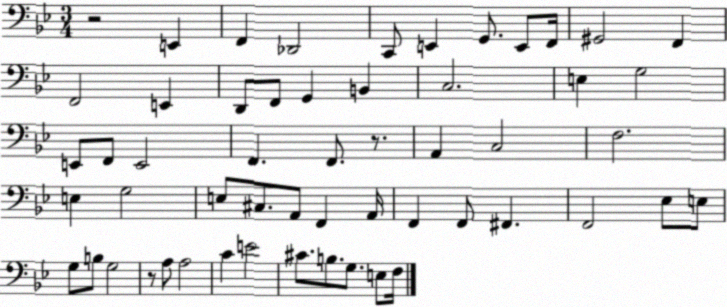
X:1
T:
M:3/4
L:1/8
K:Bb clef=bass
z4 =E,,2 | F,,2 _D,,4 | C,, =E,,2 G,,3/2 =E,, F,,/2 | ^G,,4 F,,2 |
F,,4 =E,,2 | D,, F,, G,,2 =B,,2 | C,6 | =E,2 G,4 |
=E,, F,, =E,,4 | F,,3 F,,3/2 z3/2 | A,,2 C,4 | F,6 |
=E,2 G,4 | =E, ^C,3/2 A,, F,,2 A,,/2 | F,,2 F,, ^F,,3 | F,,4 E, =E, |
G, =B, G,4 | z A, A,4 | C2 =E4 | ^C3/2 =B,3/2 G,3/2 =E, F,/2 |]